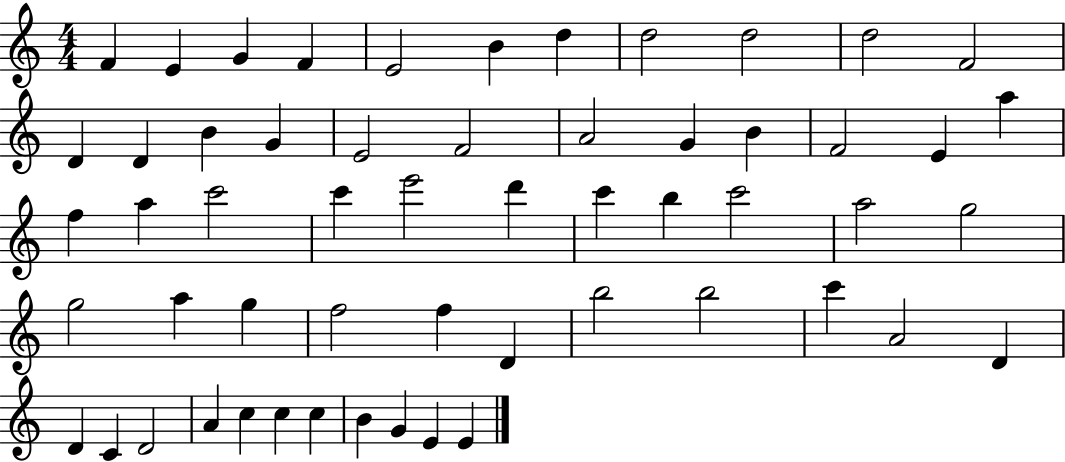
{
  \clef treble
  \numericTimeSignature
  \time 4/4
  \key c \major
  f'4 e'4 g'4 f'4 | e'2 b'4 d''4 | d''2 d''2 | d''2 f'2 | \break d'4 d'4 b'4 g'4 | e'2 f'2 | a'2 g'4 b'4 | f'2 e'4 a''4 | \break f''4 a''4 c'''2 | c'''4 e'''2 d'''4 | c'''4 b''4 c'''2 | a''2 g''2 | \break g''2 a''4 g''4 | f''2 f''4 d'4 | b''2 b''2 | c'''4 a'2 d'4 | \break d'4 c'4 d'2 | a'4 c''4 c''4 c''4 | b'4 g'4 e'4 e'4 | \bar "|."
}